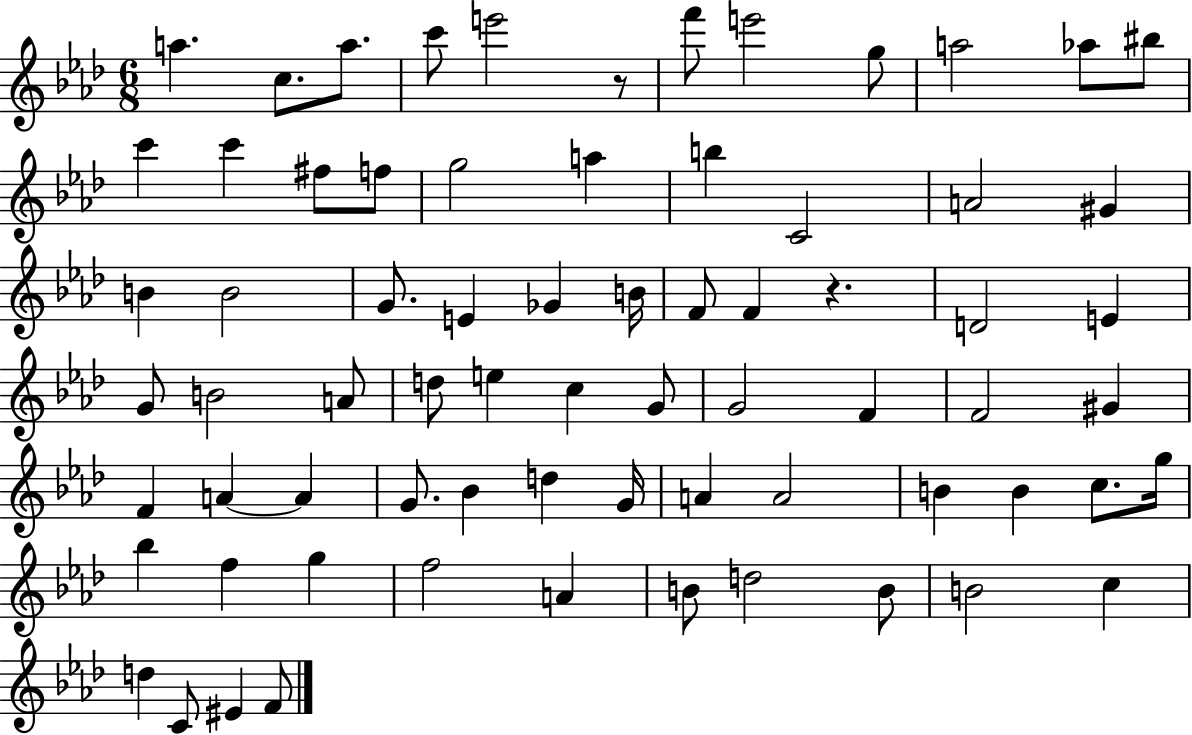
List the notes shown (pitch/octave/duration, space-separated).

A5/q. C5/e. A5/e. C6/e E6/h R/e F6/e E6/h G5/e A5/h Ab5/e B#5/e C6/q C6/q F#5/e F5/e G5/h A5/q B5/q C4/h A4/h G#4/q B4/q B4/h G4/e. E4/q Gb4/q B4/s F4/e F4/q R/q. D4/h E4/q G4/e B4/h A4/e D5/e E5/q C5/q G4/e G4/h F4/q F4/h G#4/q F4/q A4/q A4/q G4/e. Bb4/q D5/q G4/s A4/q A4/h B4/q B4/q C5/e. G5/s Bb5/q F5/q G5/q F5/h A4/q B4/e D5/h B4/e B4/h C5/q D5/q C4/e E#4/q F4/e